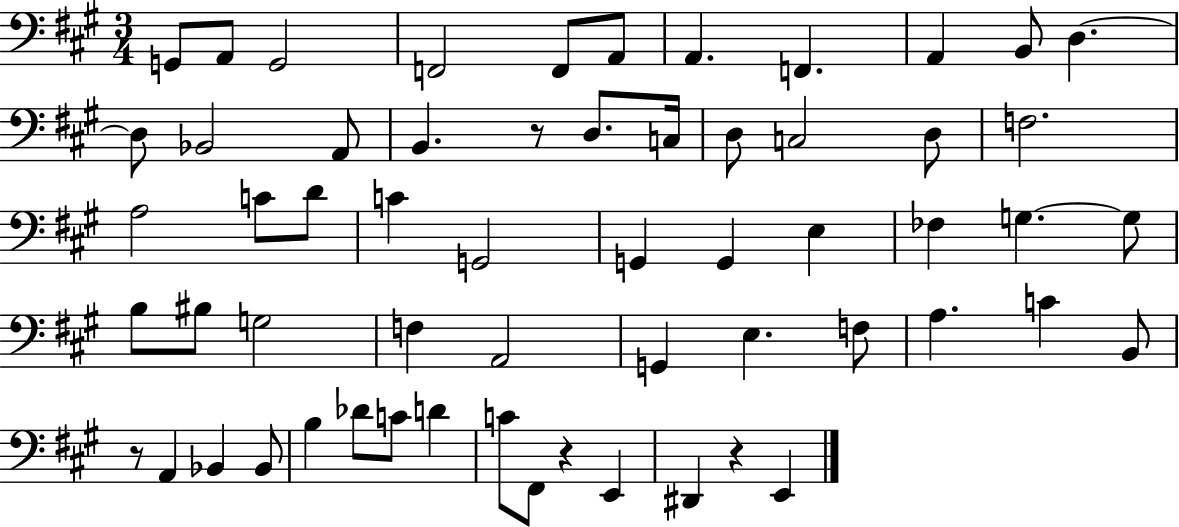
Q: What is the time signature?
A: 3/4